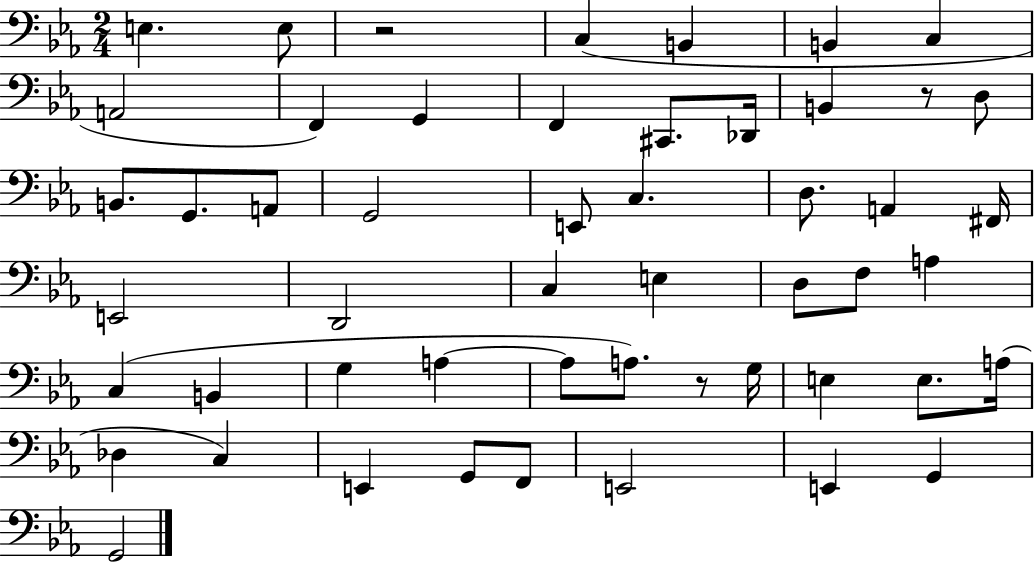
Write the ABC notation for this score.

X:1
T:
M:2/4
L:1/8
K:Eb clef=bass
=E,3 =E, | z4 | (C,2 =B,,2 | =B,,2 C,2 |
=A,,4 | F,,2) G,,2 | F,,2 ^C,,3/2 _D,,/2 | =B,,2 z D, |
=B,,3/2 G,,3/2 =A,, | G,,4 | =E,, C,3 | D,3/2 =A,,2 ^F,,/2 |
=E,,4 | D,,4 | C,2 =E,2 | D, F, =A,2 |
(C,2 =B,,2 | G,2 =A,2- | =A, =A,3/2) z G,/2 | =E,2 =E,3/2 (=A,/2 |
_D,2 C,2) | =E,,2 G,, F,, | =E,,4 | =E,,2 G,,2 |
G,,4 |]